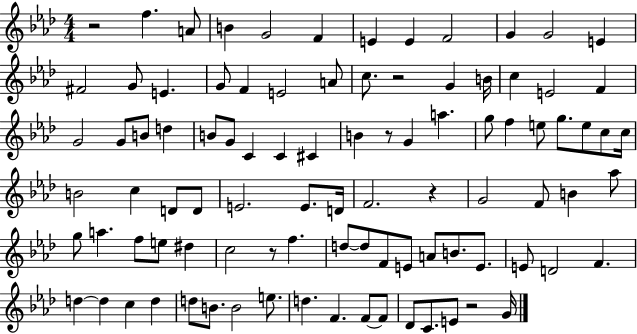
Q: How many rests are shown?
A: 6